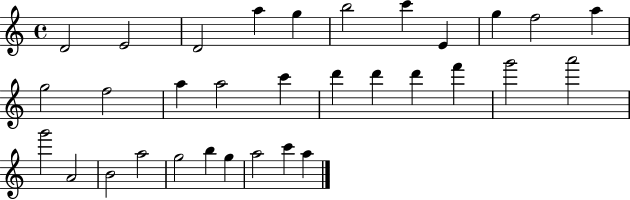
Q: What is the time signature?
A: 4/4